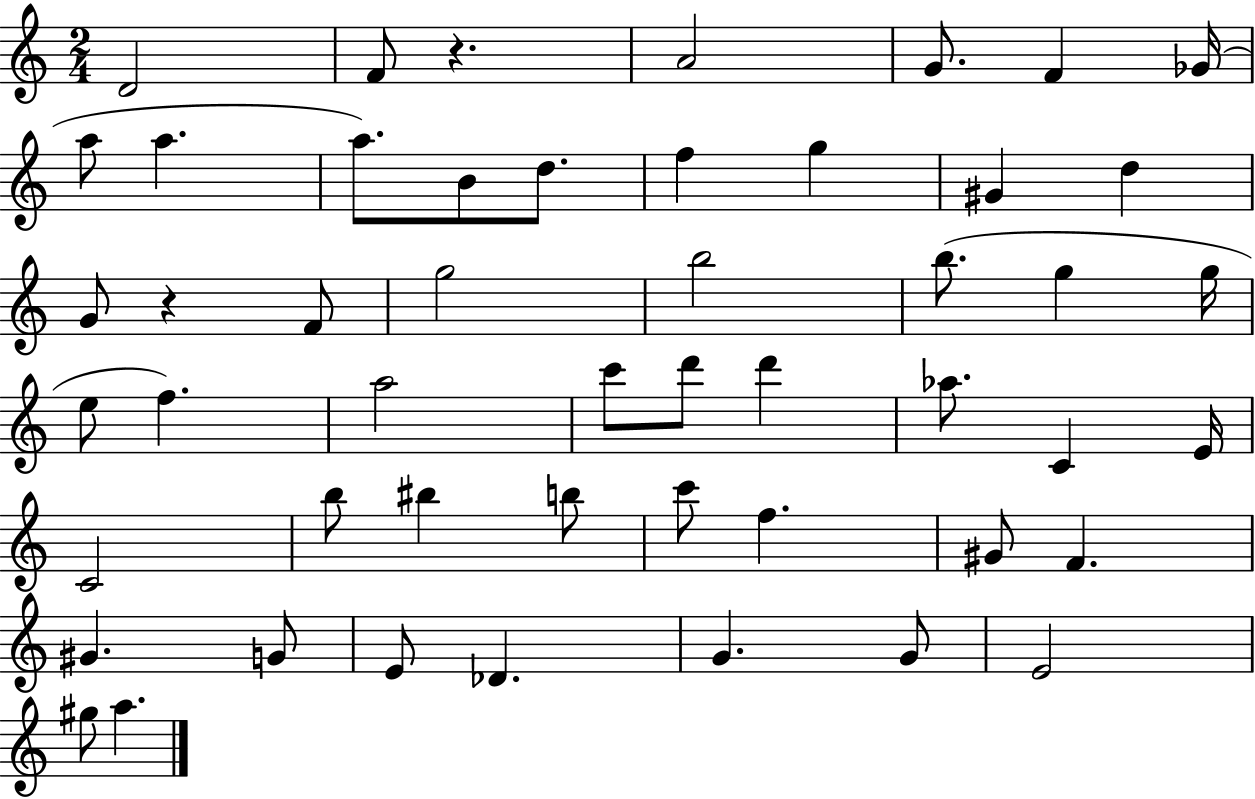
{
  \clef treble
  \numericTimeSignature
  \time 2/4
  \key c \major
  d'2 | f'8 r4. | a'2 | g'8. f'4 ges'16( | \break a''8 a''4. | a''8.) b'8 d''8. | f''4 g''4 | gis'4 d''4 | \break g'8 r4 f'8 | g''2 | b''2 | b''8.( g''4 g''16 | \break e''8 f''4.) | a''2 | c'''8 d'''8 d'''4 | aes''8. c'4 e'16 | \break c'2 | b''8 bis''4 b''8 | c'''8 f''4. | gis'8 f'4. | \break gis'4. g'8 | e'8 des'4. | g'4. g'8 | e'2 | \break gis''8 a''4. | \bar "|."
}